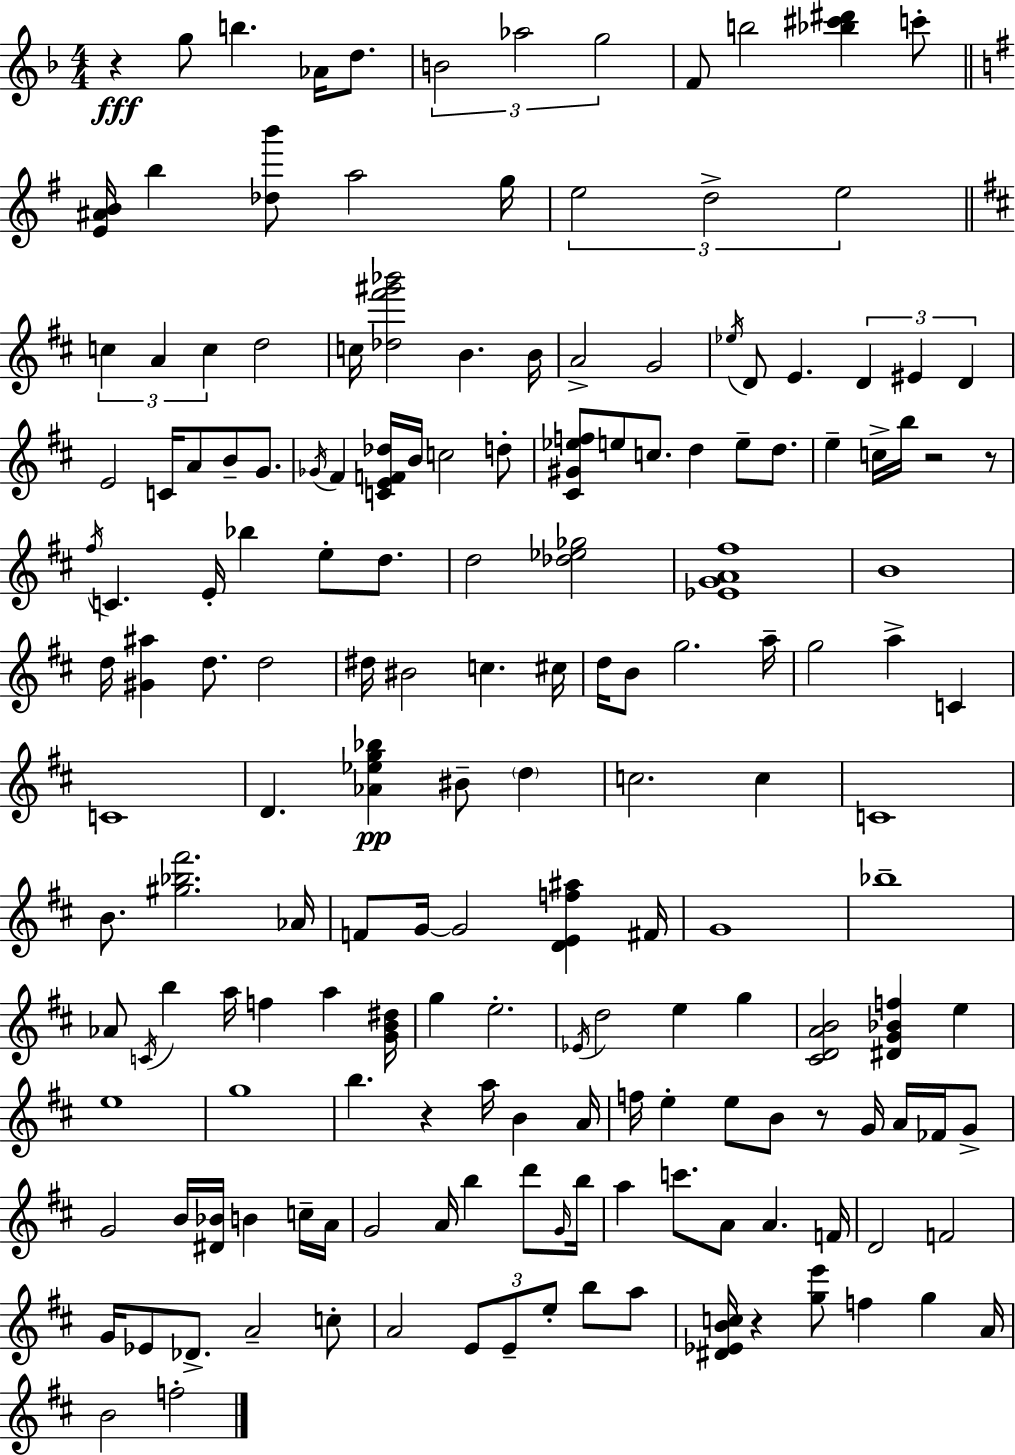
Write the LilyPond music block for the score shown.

{
  \clef treble
  \numericTimeSignature
  \time 4/4
  \key f \major
  r4\fff g''8 b''4. aes'16 d''8. | \tuplet 3/2 { b'2 aes''2 g''2 } | f'8 b''2 <bes'' cis''' dis'''>4 c'''8-. | \bar "||" \break \key e \minor <e' ais' b'>16 b''4 <des'' b'''>8 a''2 g''16 | \tuplet 3/2 { e''2 d''2-> e''2 } | \bar "||" \break \key b \minor \tuplet 3/2 { c''4 a'4 c''4 } d''2 | c''16 <des'' fis''' gis''' bes'''>2 b'4. b'16 | a'2-> g'2 | \acciaccatura { ees''16 } d'8 e'4. \tuplet 3/2 { d'4 eis'4 d'4 } | \break e'2 c'16 a'8 b'8-- g'8. | \acciaccatura { ges'16 } fis'4 <c' e' f' des''>16 b'16 c''2 d''8-. | <cis' gis' ees'' f''>8 e''8 c''8. d''4 e''8-- d''8. | e''4-- c''16-> b''16 r2 r8 | \break \acciaccatura { fis''16 } c'4. e'16-. bes''4 e''8-. d''8. | d''2 <des'' ees'' ges''>2 | <ees' g' a' fis''>1 | b'1 | \break d''16 <gis' ais''>4 d''8. d''2 | dis''16 bis'2 c''4. cis''16 | d''16 b'8 g''2. a''16-- | g''2 a''4-> c'4 | \break c'1 | d'4. <aes' ees'' g'' bes''>4\pp bis'8-- \parenthesize d''4 | c''2. c''4 | c'1 | \break b'8. <gis'' bes'' fis'''>2. aes'16 | f'8 g'16~ g'2 <d' e' f'' ais''>4 fis'16 | g'1 | bes''1-- | \break aes'8 \acciaccatura { c'16 } b''4 a''16 f''4 a''4 <g' b' dis''>16 | g''4 e''2.-. | \acciaccatura { ees'16 } d''2 e''4 g''4 | <cis' d' a' b'>2 <dis' g' bes' f''>4 e''4 | \break e''1 | g''1 | b''4. r4 a''16 b'4 a'16 | f''16 e''4-. e''8 b'8 r8 g'16 a'16 fes'16 g'8-> | \break g'2 b'16 <dis' bes'>16 b'4 c''16-- a'16 | g'2 a'16 b''4 d'''8 \grace { g'16 } b''16 | a''4 c'''8. a'8 a'4. f'16 | d'2 f'2 | \break g'16 ees'8 des'8.-> a'2-- c''8-. | a'2 \tuplet 3/2 { e'8 e'8-- e''8-. } b''8 a''8 | <dis' ees' b' c''>16 r4 <g'' e'''>8 f''4 g''4 a'16 | b'2 f''2-. | \break \bar "|."
}